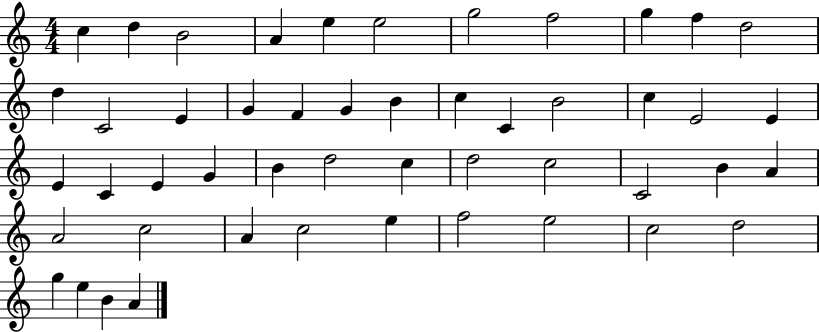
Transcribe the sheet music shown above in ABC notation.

X:1
T:
M:4/4
L:1/8
K:C
c2 d2 B4 | A2 e2 e4 | g4 f4 | g2 f2 d4 |
d2 C4 E2 | G2 F2 G2 B2 | c2 C2 B4 | c2 E4 E2 |
E2 C2 E2 G2 | B2 d4 c2 | d4 c4 | C4 B2 A2 |
A4 c4 | A2 c4 e2 | f4 e4 | c4 d4 |
g2 e2 B2 A2 |]